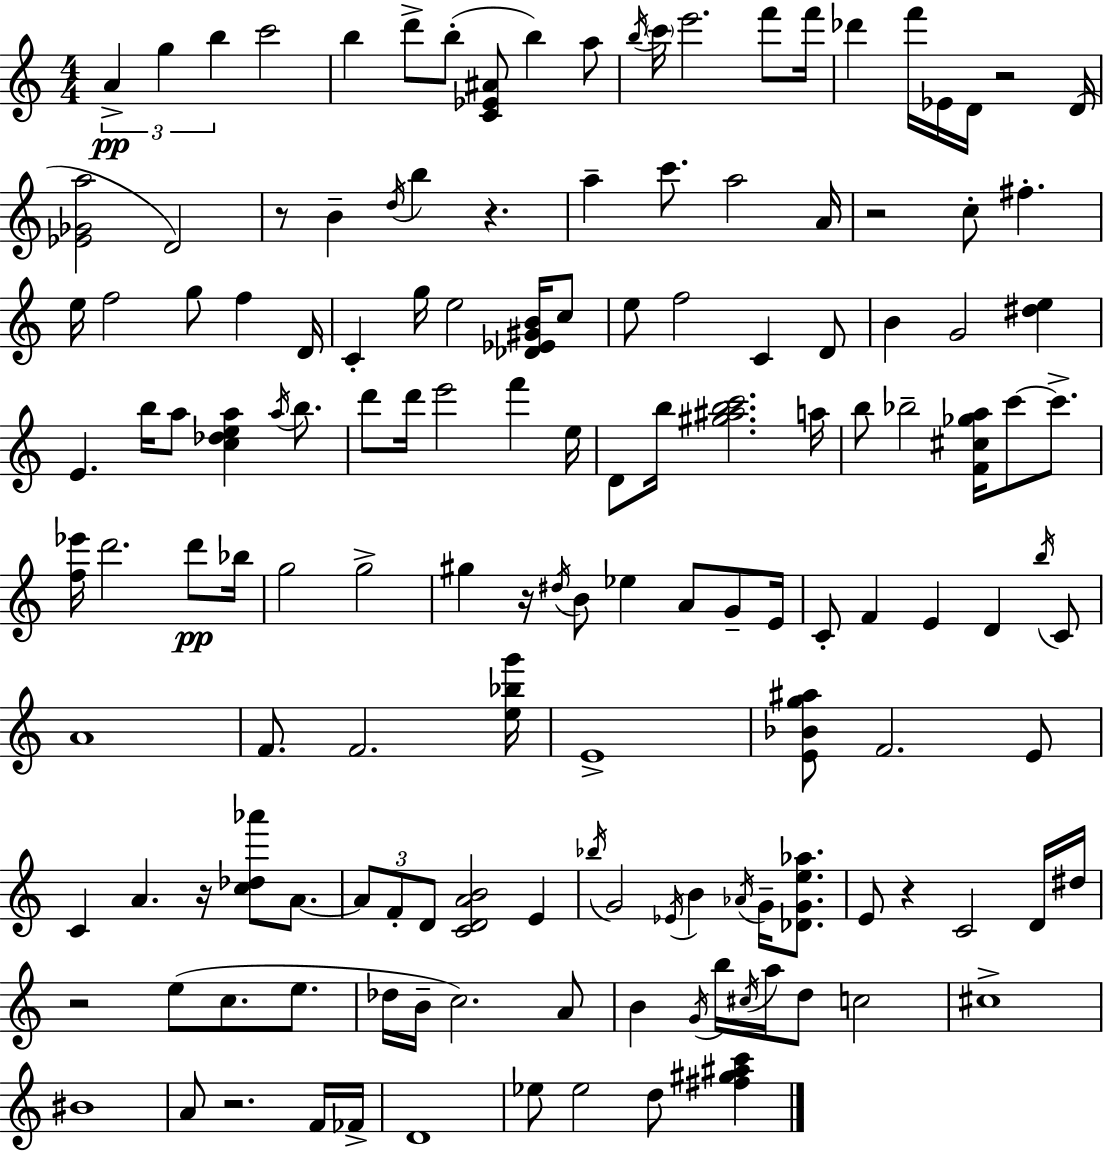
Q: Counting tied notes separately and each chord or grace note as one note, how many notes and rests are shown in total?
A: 148